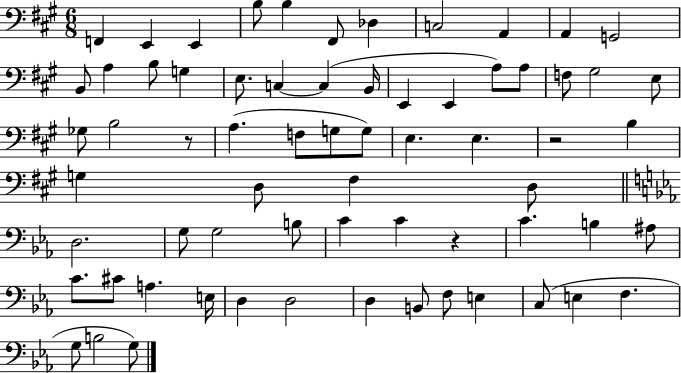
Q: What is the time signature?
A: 6/8